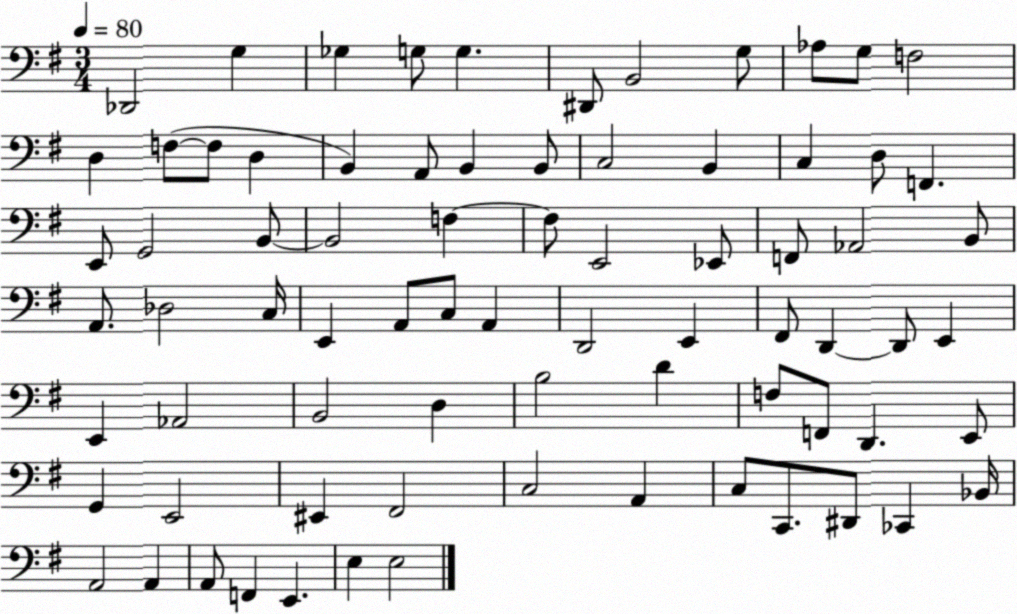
X:1
T:
M:3/4
L:1/8
Q:1/4=80
K:G clef=bass
_D,,4 G,2 | _G,2 =G, =G,3 | ^D,, B,,4 G, | _A, G, =F,4 |
D,2 (=F,- =F, D,2 | B,,2) A,, B,,2 B,, | C,4 B,,2 | C,2 D, =F,,3 |
E,, G,,4 B,,- | B,,4 =F,2- | =F, E,,4 _E,, | =F,, _A,,4 B,, |
A,,3/2 _D,4 C,/2 | E,,2 A,, C, A,,2 | D,,4 E,,2 | F,, D,,2- D,, E,,2 |
E,,2 _A,,4 | B,,4 D,2 | B,4 D2 | =F, =F,, D,,3 E,, |
G,,2 E,,4 | ^E,,2 F,,4 | C,4 A,,2 | C, C,,3/2 ^D,, _C,,2 _B,,/2 |
A,,4 A,,2 | A,, =F,,2 E,,3 | E,2 E,4 |]